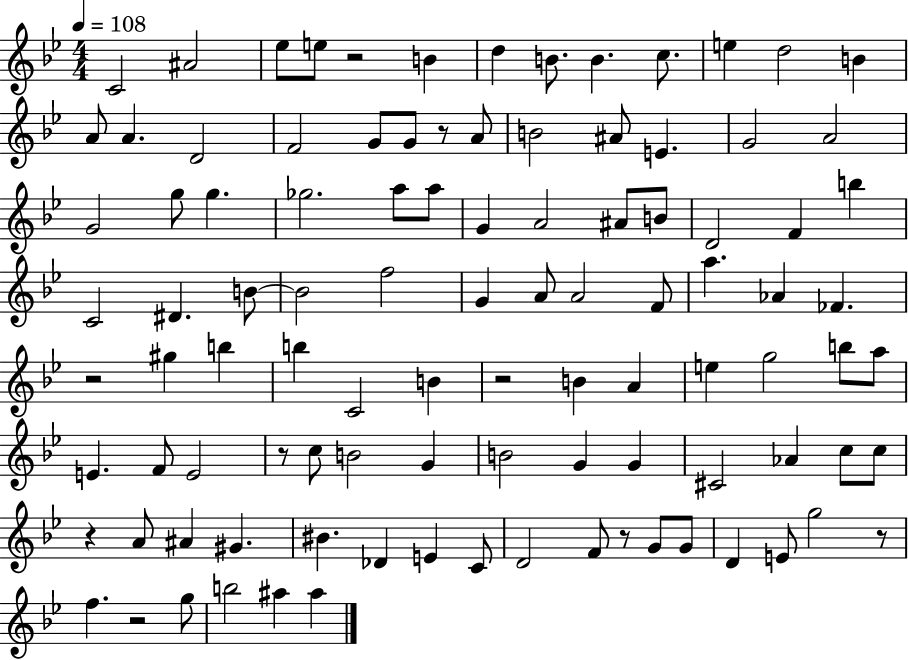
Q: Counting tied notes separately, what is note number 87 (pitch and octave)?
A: G5